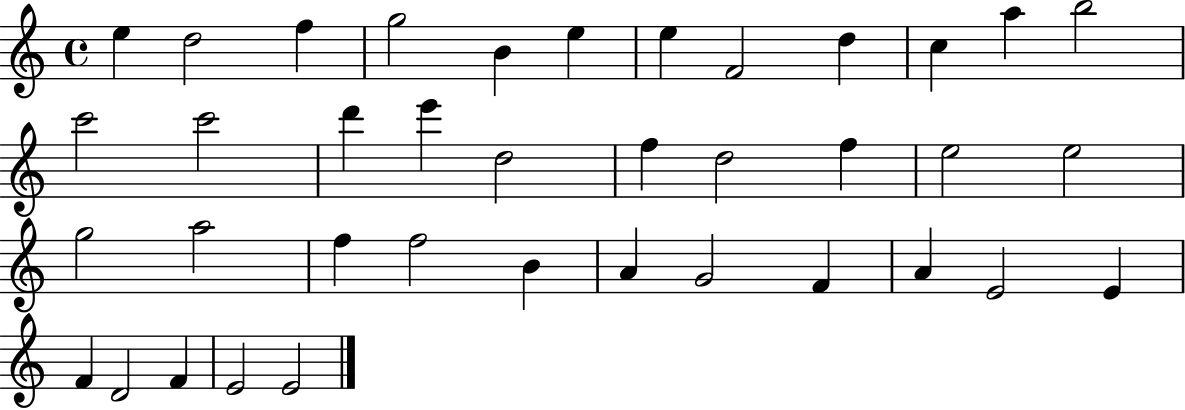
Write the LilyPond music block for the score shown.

{
  \clef treble
  \time 4/4
  \defaultTimeSignature
  \key c \major
  e''4 d''2 f''4 | g''2 b'4 e''4 | e''4 f'2 d''4 | c''4 a''4 b''2 | \break c'''2 c'''2 | d'''4 e'''4 d''2 | f''4 d''2 f''4 | e''2 e''2 | \break g''2 a''2 | f''4 f''2 b'4 | a'4 g'2 f'4 | a'4 e'2 e'4 | \break f'4 d'2 f'4 | e'2 e'2 | \bar "|."
}